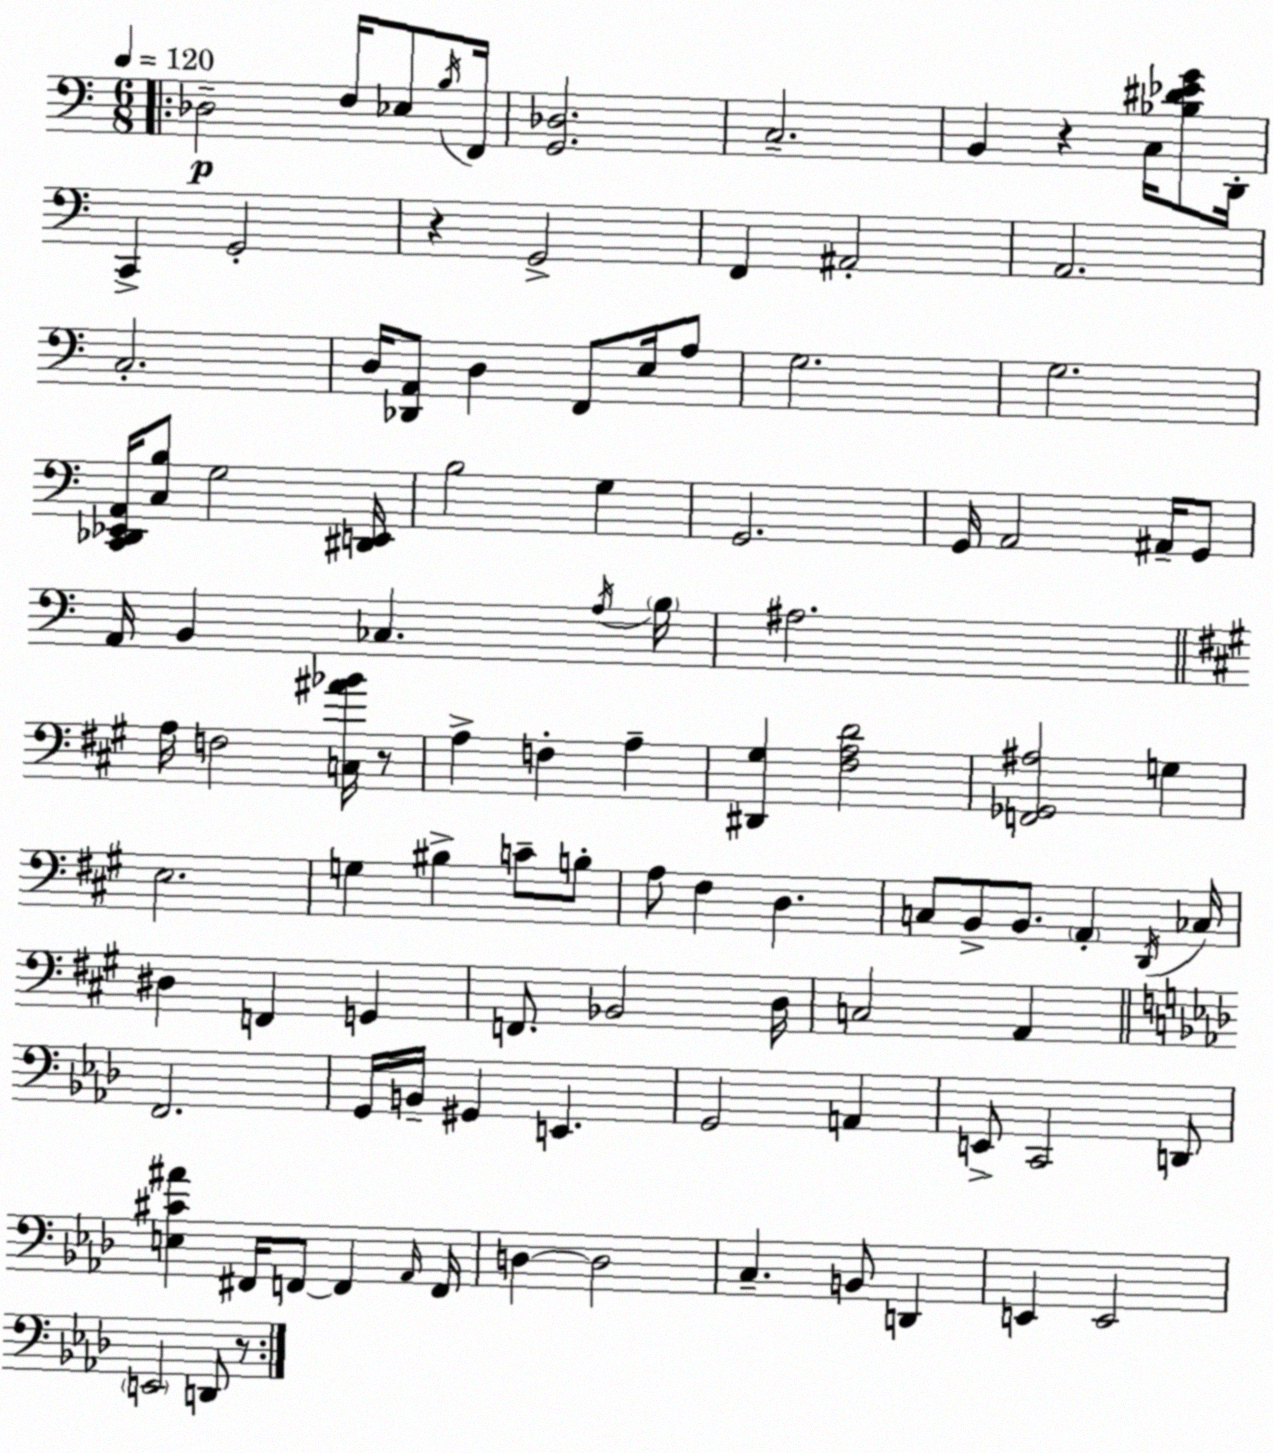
X:1
T:
M:6/8
L:1/8
Q:1/4=120
K:C clef=bass
|: !p!!tenuto!_D,4 F,/2 _E, {/B,/2} F,,/2 | [G,,_D,]6 | !tenuto!C,6 | B,,2 z2 C,/2 [_B,^D_EG] .=D,,/2 |
!accent!C,,2 .G,,4 | z2 !accent!G,,4 | F,,2 .^A,,4 | A,,6 |
.C,6 | D,/2 [_D,,A,,] =D,2 F,, E,/2 A, | G,6 | G,6 |
[C,,_D,,_E,,A,,]/2 [C,B,] G,4 [^D,,=E,,]/2 | B,4 G,2 | G,,6 | G,,/2 A,,4 !tenuto!^A,,/2 G,, |
A,,/2 B,,2 _C,3 {/A,/2} B,/2 | ^A,6 ||
K:A clef=bass
A,/2 =F,4 [=C,^A_B]/2 z | !accent!A,2 .=F,2 !tenuto!A,2 | [^D,,G,]2 [F,A,=D]4 | [=F,,_G,,^A,]4 =G,2 |
E,6 | =G,2 !accent!^B,2 !tenuto!=C .=B, | A, F,2 D,3 | =C, !accent!B,, B,,3/2 .A,,2 {/D,,/2} _C,/2 |
^D,2 =F,,2 =G,,2 | =F,,3/2 _B,,4 D,/2 | =C,4 A,,2 ||
K:Ab clef=bass
F,,6 | G,,/2 !tenuto!=B,,/2 ^G,,2 =E,,3 | G,,4 =A,,2 | !accent!=E,, C,,4 =D,, |
[=E,^C^A]2 ^F,,/2 =F,,- =F,,2 {_A,,/2} =F,,/2 | =D,2- =D,4 | !tenuto!C,3 =B,, =D,,2 | =E,,2 =E,,4 |
=E,,4 =D,, z :|